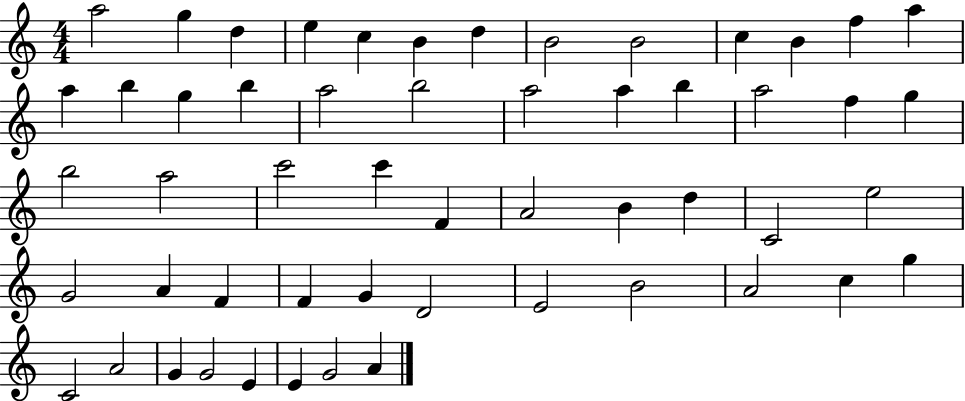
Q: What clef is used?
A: treble